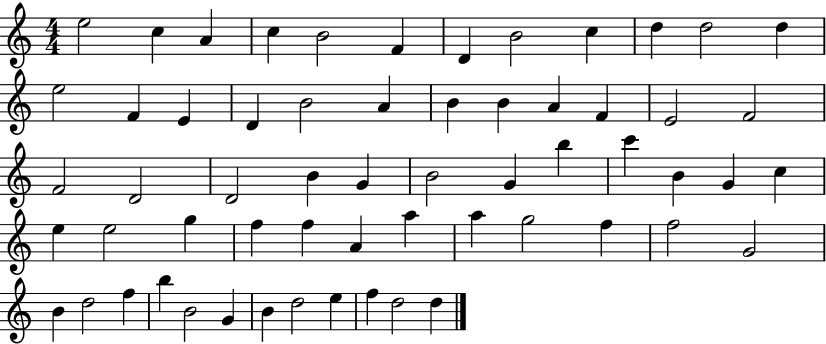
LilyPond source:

{
  \clef treble
  \numericTimeSignature
  \time 4/4
  \key c \major
  e''2 c''4 a'4 | c''4 b'2 f'4 | d'4 b'2 c''4 | d''4 d''2 d''4 | \break e''2 f'4 e'4 | d'4 b'2 a'4 | b'4 b'4 a'4 f'4 | e'2 f'2 | \break f'2 d'2 | d'2 b'4 g'4 | b'2 g'4 b''4 | c'''4 b'4 g'4 c''4 | \break e''4 e''2 g''4 | f''4 f''4 a'4 a''4 | a''4 g''2 f''4 | f''2 g'2 | \break b'4 d''2 f''4 | b''4 b'2 g'4 | b'4 d''2 e''4 | f''4 d''2 d''4 | \break \bar "|."
}